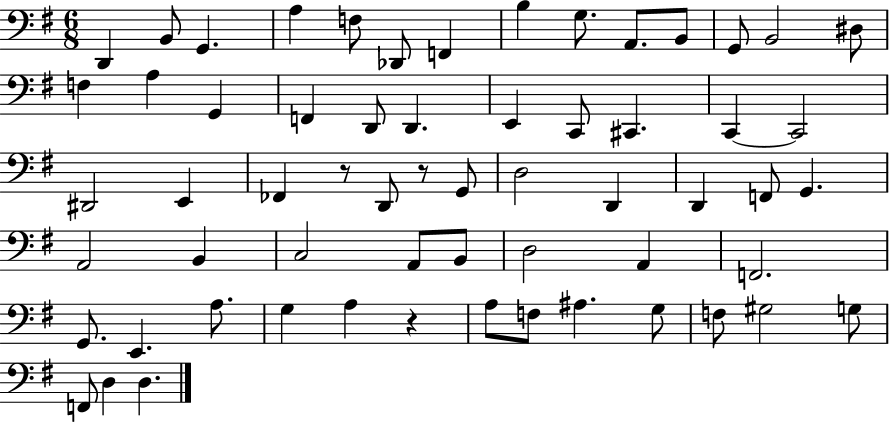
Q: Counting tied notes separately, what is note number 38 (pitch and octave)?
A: C3